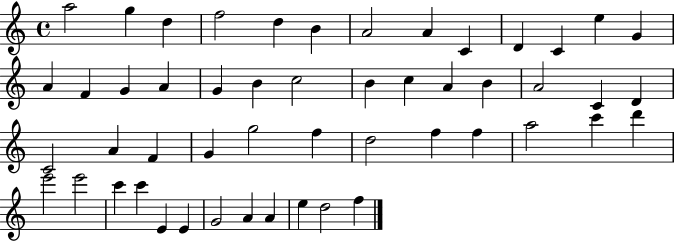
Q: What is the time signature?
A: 4/4